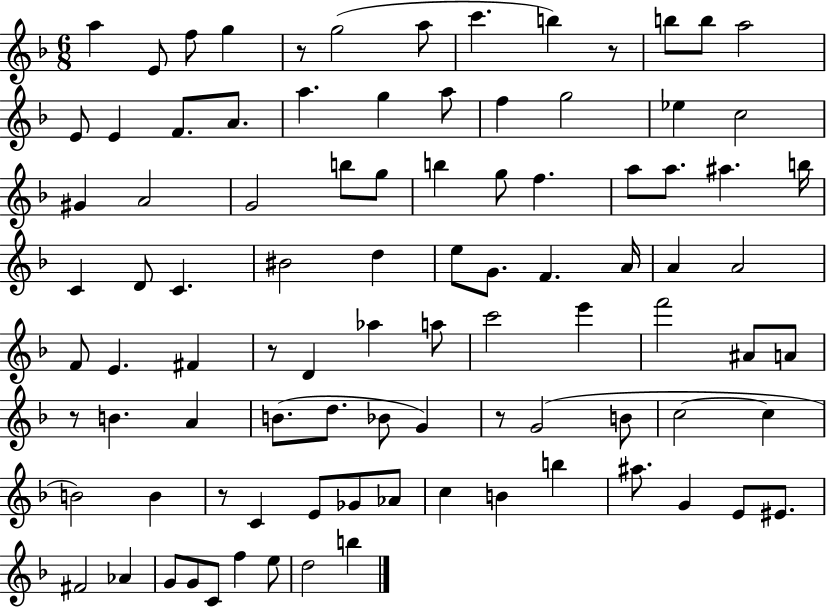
A5/q E4/e F5/e G5/q R/e G5/h A5/e C6/q. B5/q R/e B5/e B5/e A5/h E4/e E4/q F4/e. A4/e. A5/q. G5/q A5/e F5/q G5/h Eb5/q C5/h G#4/q A4/h G4/h B5/e G5/e B5/q G5/e F5/q. A5/e A5/e. A#5/q. B5/s C4/q D4/e C4/q. B#4/h D5/q E5/e G4/e. F4/q. A4/s A4/q A4/h F4/e E4/q. F#4/q R/e D4/q Ab5/q A5/e C6/h E6/q F6/h A#4/e A4/e R/e B4/q. A4/q B4/e. D5/e. Bb4/e G4/q R/e G4/h B4/e C5/h C5/q B4/h B4/q R/e C4/q E4/e Gb4/e Ab4/e C5/q B4/q B5/q A#5/e. G4/q E4/e E#4/e. F#4/h Ab4/q G4/e G4/e C4/e F5/q E5/e D5/h B5/q